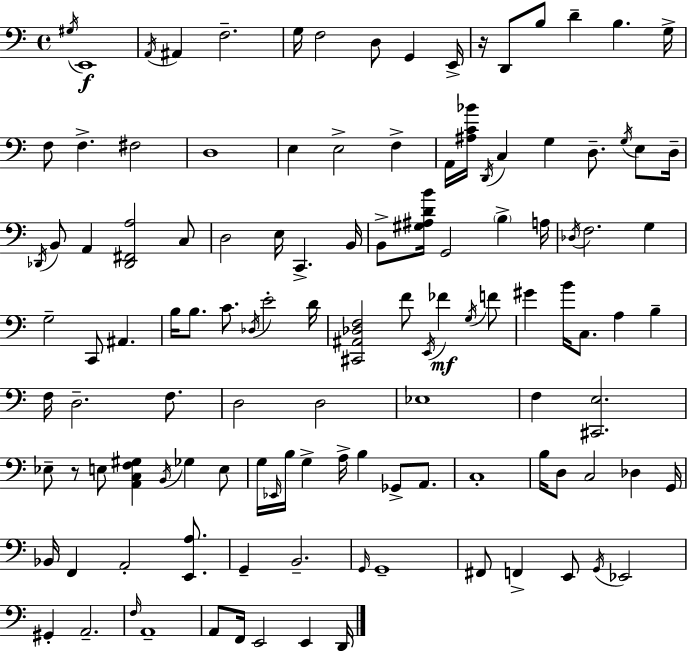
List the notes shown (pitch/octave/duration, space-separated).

{G#3/s} E2/w {A2/s} A#2/q F3/h. G3/s F3/h D3/e G2/q E2/s R/s D2/e B3/e D4/q B3/q. G3/s F3/e F3/q. F#3/h D3/w E3/q E3/h F3/q A2/s [A#3,C4,Bb4]/s {D2/s} C3/q G3/q D3/e. {G3/s} E3/e D3/s {Db2/s} B2/e A2/q [Db2,F#2,A3]/h C3/e D3/h E3/s C2/q. B2/s B2/e [G#3,A#3,D4,B4]/s G2/h B3/q A3/s {Db3/s} F3/h. G3/q G3/h C2/e A#2/q. B3/s B3/e. C4/e. {Db3/s} E4/h D4/s [C#2,A#2,Db3,F3]/h F4/e {E2/s} Fb4/q {G3/s} F4/e G#4/q B4/s C3/e. A3/q B3/q F3/s D3/h. F3/e. D3/h D3/h Eb3/w F3/q [C#2,E3]/h. Eb3/e R/e E3/e [A2,C3,F3,G#3]/q {B2/s} Gb3/q E3/e G3/s {Eb2/s} B3/s G3/q A3/s B3/q Gb2/e A2/e. C3/w B3/s D3/e C3/h Db3/q G2/s Bb2/s F2/q A2/h [E2,A3]/e. G2/q B2/h. {G2/s} G2/w F#2/e F2/q E2/e {G2/s} Eb2/h G#2/q A2/h. {F3/s} A2/w A2/e F2/s E2/h E2/q D2/s